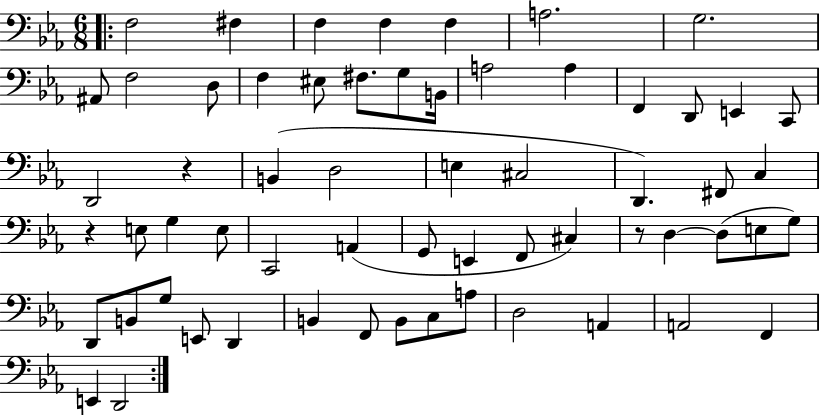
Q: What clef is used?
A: bass